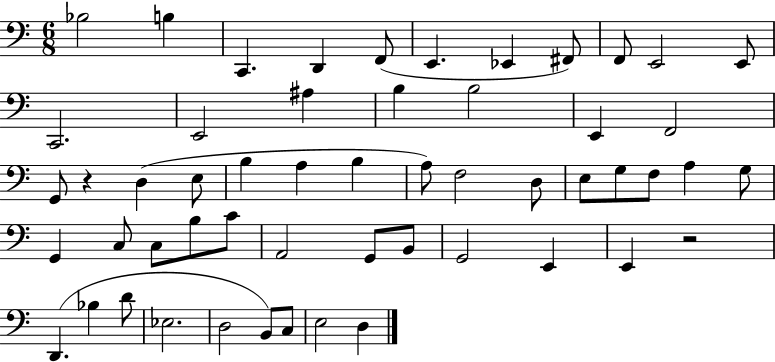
Bb3/h B3/q C2/q. D2/q F2/e E2/q. Eb2/q F#2/e F2/e E2/h E2/e C2/h. E2/h A#3/q B3/q B3/h E2/q F2/h G2/e R/q D3/q E3/e B3/q A3/q B3/q A3/e F3/h D3/e E3/e G3/e F3/e A3/q G3/e G2/q C3/e C3/e B3/e C4/e A2/h G2/e B2/e G2/h E2/q E2/q R/h D2/q. Bb3/q D4/e Eb3/h. D3/h B2/e C3/e E3/h D3/q